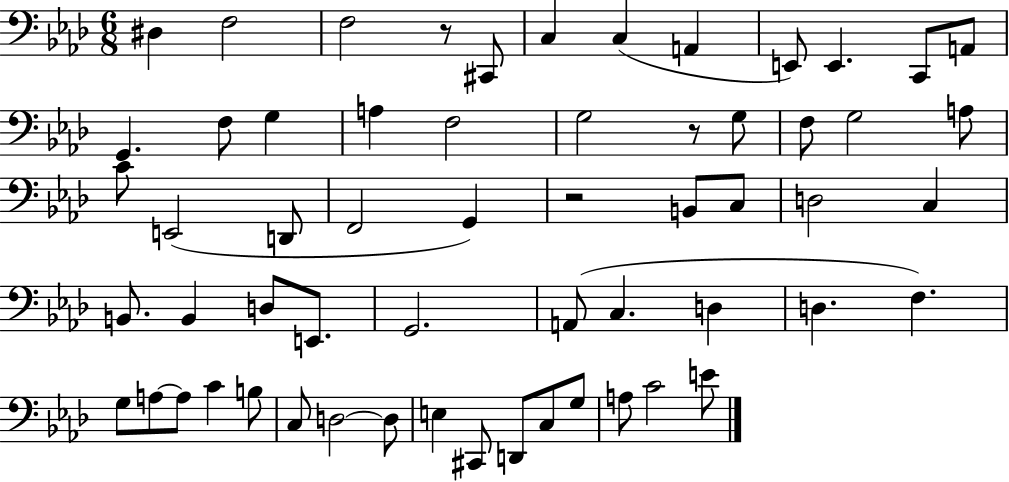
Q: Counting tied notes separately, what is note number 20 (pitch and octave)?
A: G3